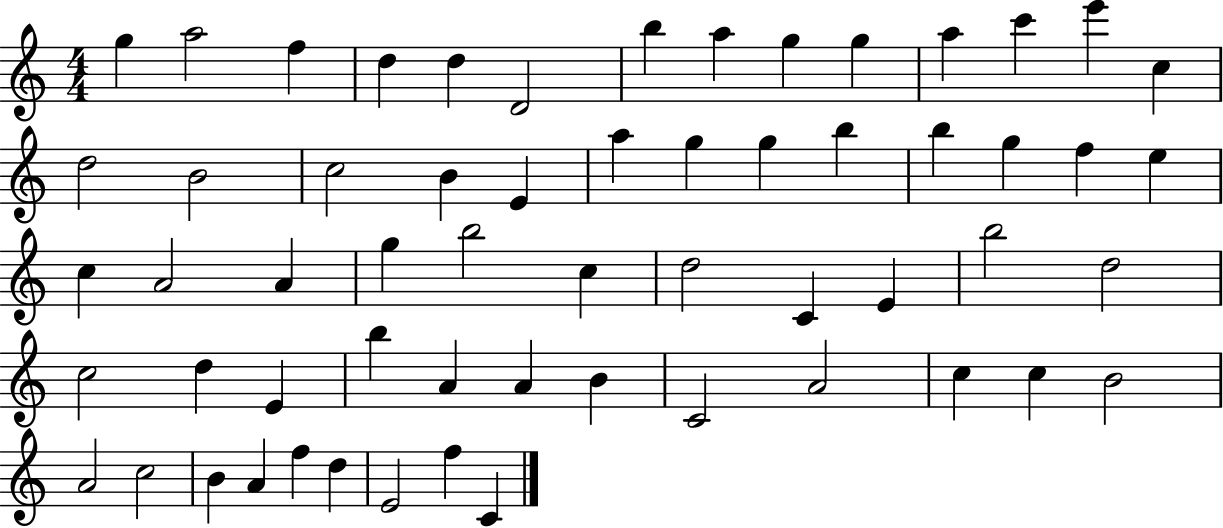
{
  \clef treble
  \numericTimeSignature
  \time 4/4
  \key c \major
  g''4 a''2 f''4 | d''4 d''4 d'2 | b''4 a''4 g''4 g''4 | a''4 c'''4 e'''4 c''4 | \break d''2 b'2 | c''2 b'4 e'4 | a''4 g''4 g''4 b''4 | b''4 g''4 f''4 e''4 | \break c''4 a'2 a'4 | g''4 b''2 c''4 | d''2 c'4 e'4 | b''2 d''2 | \break c''2 d''4 e'4 | b''4 a'4 a'4 b'4 | c'2 a'2 | c''4 c''4 b'2 | \break a'2 c''2 | b'4 a'4 f''4 d''4 | e'2 f''4 c'4 | \bar "|."
}